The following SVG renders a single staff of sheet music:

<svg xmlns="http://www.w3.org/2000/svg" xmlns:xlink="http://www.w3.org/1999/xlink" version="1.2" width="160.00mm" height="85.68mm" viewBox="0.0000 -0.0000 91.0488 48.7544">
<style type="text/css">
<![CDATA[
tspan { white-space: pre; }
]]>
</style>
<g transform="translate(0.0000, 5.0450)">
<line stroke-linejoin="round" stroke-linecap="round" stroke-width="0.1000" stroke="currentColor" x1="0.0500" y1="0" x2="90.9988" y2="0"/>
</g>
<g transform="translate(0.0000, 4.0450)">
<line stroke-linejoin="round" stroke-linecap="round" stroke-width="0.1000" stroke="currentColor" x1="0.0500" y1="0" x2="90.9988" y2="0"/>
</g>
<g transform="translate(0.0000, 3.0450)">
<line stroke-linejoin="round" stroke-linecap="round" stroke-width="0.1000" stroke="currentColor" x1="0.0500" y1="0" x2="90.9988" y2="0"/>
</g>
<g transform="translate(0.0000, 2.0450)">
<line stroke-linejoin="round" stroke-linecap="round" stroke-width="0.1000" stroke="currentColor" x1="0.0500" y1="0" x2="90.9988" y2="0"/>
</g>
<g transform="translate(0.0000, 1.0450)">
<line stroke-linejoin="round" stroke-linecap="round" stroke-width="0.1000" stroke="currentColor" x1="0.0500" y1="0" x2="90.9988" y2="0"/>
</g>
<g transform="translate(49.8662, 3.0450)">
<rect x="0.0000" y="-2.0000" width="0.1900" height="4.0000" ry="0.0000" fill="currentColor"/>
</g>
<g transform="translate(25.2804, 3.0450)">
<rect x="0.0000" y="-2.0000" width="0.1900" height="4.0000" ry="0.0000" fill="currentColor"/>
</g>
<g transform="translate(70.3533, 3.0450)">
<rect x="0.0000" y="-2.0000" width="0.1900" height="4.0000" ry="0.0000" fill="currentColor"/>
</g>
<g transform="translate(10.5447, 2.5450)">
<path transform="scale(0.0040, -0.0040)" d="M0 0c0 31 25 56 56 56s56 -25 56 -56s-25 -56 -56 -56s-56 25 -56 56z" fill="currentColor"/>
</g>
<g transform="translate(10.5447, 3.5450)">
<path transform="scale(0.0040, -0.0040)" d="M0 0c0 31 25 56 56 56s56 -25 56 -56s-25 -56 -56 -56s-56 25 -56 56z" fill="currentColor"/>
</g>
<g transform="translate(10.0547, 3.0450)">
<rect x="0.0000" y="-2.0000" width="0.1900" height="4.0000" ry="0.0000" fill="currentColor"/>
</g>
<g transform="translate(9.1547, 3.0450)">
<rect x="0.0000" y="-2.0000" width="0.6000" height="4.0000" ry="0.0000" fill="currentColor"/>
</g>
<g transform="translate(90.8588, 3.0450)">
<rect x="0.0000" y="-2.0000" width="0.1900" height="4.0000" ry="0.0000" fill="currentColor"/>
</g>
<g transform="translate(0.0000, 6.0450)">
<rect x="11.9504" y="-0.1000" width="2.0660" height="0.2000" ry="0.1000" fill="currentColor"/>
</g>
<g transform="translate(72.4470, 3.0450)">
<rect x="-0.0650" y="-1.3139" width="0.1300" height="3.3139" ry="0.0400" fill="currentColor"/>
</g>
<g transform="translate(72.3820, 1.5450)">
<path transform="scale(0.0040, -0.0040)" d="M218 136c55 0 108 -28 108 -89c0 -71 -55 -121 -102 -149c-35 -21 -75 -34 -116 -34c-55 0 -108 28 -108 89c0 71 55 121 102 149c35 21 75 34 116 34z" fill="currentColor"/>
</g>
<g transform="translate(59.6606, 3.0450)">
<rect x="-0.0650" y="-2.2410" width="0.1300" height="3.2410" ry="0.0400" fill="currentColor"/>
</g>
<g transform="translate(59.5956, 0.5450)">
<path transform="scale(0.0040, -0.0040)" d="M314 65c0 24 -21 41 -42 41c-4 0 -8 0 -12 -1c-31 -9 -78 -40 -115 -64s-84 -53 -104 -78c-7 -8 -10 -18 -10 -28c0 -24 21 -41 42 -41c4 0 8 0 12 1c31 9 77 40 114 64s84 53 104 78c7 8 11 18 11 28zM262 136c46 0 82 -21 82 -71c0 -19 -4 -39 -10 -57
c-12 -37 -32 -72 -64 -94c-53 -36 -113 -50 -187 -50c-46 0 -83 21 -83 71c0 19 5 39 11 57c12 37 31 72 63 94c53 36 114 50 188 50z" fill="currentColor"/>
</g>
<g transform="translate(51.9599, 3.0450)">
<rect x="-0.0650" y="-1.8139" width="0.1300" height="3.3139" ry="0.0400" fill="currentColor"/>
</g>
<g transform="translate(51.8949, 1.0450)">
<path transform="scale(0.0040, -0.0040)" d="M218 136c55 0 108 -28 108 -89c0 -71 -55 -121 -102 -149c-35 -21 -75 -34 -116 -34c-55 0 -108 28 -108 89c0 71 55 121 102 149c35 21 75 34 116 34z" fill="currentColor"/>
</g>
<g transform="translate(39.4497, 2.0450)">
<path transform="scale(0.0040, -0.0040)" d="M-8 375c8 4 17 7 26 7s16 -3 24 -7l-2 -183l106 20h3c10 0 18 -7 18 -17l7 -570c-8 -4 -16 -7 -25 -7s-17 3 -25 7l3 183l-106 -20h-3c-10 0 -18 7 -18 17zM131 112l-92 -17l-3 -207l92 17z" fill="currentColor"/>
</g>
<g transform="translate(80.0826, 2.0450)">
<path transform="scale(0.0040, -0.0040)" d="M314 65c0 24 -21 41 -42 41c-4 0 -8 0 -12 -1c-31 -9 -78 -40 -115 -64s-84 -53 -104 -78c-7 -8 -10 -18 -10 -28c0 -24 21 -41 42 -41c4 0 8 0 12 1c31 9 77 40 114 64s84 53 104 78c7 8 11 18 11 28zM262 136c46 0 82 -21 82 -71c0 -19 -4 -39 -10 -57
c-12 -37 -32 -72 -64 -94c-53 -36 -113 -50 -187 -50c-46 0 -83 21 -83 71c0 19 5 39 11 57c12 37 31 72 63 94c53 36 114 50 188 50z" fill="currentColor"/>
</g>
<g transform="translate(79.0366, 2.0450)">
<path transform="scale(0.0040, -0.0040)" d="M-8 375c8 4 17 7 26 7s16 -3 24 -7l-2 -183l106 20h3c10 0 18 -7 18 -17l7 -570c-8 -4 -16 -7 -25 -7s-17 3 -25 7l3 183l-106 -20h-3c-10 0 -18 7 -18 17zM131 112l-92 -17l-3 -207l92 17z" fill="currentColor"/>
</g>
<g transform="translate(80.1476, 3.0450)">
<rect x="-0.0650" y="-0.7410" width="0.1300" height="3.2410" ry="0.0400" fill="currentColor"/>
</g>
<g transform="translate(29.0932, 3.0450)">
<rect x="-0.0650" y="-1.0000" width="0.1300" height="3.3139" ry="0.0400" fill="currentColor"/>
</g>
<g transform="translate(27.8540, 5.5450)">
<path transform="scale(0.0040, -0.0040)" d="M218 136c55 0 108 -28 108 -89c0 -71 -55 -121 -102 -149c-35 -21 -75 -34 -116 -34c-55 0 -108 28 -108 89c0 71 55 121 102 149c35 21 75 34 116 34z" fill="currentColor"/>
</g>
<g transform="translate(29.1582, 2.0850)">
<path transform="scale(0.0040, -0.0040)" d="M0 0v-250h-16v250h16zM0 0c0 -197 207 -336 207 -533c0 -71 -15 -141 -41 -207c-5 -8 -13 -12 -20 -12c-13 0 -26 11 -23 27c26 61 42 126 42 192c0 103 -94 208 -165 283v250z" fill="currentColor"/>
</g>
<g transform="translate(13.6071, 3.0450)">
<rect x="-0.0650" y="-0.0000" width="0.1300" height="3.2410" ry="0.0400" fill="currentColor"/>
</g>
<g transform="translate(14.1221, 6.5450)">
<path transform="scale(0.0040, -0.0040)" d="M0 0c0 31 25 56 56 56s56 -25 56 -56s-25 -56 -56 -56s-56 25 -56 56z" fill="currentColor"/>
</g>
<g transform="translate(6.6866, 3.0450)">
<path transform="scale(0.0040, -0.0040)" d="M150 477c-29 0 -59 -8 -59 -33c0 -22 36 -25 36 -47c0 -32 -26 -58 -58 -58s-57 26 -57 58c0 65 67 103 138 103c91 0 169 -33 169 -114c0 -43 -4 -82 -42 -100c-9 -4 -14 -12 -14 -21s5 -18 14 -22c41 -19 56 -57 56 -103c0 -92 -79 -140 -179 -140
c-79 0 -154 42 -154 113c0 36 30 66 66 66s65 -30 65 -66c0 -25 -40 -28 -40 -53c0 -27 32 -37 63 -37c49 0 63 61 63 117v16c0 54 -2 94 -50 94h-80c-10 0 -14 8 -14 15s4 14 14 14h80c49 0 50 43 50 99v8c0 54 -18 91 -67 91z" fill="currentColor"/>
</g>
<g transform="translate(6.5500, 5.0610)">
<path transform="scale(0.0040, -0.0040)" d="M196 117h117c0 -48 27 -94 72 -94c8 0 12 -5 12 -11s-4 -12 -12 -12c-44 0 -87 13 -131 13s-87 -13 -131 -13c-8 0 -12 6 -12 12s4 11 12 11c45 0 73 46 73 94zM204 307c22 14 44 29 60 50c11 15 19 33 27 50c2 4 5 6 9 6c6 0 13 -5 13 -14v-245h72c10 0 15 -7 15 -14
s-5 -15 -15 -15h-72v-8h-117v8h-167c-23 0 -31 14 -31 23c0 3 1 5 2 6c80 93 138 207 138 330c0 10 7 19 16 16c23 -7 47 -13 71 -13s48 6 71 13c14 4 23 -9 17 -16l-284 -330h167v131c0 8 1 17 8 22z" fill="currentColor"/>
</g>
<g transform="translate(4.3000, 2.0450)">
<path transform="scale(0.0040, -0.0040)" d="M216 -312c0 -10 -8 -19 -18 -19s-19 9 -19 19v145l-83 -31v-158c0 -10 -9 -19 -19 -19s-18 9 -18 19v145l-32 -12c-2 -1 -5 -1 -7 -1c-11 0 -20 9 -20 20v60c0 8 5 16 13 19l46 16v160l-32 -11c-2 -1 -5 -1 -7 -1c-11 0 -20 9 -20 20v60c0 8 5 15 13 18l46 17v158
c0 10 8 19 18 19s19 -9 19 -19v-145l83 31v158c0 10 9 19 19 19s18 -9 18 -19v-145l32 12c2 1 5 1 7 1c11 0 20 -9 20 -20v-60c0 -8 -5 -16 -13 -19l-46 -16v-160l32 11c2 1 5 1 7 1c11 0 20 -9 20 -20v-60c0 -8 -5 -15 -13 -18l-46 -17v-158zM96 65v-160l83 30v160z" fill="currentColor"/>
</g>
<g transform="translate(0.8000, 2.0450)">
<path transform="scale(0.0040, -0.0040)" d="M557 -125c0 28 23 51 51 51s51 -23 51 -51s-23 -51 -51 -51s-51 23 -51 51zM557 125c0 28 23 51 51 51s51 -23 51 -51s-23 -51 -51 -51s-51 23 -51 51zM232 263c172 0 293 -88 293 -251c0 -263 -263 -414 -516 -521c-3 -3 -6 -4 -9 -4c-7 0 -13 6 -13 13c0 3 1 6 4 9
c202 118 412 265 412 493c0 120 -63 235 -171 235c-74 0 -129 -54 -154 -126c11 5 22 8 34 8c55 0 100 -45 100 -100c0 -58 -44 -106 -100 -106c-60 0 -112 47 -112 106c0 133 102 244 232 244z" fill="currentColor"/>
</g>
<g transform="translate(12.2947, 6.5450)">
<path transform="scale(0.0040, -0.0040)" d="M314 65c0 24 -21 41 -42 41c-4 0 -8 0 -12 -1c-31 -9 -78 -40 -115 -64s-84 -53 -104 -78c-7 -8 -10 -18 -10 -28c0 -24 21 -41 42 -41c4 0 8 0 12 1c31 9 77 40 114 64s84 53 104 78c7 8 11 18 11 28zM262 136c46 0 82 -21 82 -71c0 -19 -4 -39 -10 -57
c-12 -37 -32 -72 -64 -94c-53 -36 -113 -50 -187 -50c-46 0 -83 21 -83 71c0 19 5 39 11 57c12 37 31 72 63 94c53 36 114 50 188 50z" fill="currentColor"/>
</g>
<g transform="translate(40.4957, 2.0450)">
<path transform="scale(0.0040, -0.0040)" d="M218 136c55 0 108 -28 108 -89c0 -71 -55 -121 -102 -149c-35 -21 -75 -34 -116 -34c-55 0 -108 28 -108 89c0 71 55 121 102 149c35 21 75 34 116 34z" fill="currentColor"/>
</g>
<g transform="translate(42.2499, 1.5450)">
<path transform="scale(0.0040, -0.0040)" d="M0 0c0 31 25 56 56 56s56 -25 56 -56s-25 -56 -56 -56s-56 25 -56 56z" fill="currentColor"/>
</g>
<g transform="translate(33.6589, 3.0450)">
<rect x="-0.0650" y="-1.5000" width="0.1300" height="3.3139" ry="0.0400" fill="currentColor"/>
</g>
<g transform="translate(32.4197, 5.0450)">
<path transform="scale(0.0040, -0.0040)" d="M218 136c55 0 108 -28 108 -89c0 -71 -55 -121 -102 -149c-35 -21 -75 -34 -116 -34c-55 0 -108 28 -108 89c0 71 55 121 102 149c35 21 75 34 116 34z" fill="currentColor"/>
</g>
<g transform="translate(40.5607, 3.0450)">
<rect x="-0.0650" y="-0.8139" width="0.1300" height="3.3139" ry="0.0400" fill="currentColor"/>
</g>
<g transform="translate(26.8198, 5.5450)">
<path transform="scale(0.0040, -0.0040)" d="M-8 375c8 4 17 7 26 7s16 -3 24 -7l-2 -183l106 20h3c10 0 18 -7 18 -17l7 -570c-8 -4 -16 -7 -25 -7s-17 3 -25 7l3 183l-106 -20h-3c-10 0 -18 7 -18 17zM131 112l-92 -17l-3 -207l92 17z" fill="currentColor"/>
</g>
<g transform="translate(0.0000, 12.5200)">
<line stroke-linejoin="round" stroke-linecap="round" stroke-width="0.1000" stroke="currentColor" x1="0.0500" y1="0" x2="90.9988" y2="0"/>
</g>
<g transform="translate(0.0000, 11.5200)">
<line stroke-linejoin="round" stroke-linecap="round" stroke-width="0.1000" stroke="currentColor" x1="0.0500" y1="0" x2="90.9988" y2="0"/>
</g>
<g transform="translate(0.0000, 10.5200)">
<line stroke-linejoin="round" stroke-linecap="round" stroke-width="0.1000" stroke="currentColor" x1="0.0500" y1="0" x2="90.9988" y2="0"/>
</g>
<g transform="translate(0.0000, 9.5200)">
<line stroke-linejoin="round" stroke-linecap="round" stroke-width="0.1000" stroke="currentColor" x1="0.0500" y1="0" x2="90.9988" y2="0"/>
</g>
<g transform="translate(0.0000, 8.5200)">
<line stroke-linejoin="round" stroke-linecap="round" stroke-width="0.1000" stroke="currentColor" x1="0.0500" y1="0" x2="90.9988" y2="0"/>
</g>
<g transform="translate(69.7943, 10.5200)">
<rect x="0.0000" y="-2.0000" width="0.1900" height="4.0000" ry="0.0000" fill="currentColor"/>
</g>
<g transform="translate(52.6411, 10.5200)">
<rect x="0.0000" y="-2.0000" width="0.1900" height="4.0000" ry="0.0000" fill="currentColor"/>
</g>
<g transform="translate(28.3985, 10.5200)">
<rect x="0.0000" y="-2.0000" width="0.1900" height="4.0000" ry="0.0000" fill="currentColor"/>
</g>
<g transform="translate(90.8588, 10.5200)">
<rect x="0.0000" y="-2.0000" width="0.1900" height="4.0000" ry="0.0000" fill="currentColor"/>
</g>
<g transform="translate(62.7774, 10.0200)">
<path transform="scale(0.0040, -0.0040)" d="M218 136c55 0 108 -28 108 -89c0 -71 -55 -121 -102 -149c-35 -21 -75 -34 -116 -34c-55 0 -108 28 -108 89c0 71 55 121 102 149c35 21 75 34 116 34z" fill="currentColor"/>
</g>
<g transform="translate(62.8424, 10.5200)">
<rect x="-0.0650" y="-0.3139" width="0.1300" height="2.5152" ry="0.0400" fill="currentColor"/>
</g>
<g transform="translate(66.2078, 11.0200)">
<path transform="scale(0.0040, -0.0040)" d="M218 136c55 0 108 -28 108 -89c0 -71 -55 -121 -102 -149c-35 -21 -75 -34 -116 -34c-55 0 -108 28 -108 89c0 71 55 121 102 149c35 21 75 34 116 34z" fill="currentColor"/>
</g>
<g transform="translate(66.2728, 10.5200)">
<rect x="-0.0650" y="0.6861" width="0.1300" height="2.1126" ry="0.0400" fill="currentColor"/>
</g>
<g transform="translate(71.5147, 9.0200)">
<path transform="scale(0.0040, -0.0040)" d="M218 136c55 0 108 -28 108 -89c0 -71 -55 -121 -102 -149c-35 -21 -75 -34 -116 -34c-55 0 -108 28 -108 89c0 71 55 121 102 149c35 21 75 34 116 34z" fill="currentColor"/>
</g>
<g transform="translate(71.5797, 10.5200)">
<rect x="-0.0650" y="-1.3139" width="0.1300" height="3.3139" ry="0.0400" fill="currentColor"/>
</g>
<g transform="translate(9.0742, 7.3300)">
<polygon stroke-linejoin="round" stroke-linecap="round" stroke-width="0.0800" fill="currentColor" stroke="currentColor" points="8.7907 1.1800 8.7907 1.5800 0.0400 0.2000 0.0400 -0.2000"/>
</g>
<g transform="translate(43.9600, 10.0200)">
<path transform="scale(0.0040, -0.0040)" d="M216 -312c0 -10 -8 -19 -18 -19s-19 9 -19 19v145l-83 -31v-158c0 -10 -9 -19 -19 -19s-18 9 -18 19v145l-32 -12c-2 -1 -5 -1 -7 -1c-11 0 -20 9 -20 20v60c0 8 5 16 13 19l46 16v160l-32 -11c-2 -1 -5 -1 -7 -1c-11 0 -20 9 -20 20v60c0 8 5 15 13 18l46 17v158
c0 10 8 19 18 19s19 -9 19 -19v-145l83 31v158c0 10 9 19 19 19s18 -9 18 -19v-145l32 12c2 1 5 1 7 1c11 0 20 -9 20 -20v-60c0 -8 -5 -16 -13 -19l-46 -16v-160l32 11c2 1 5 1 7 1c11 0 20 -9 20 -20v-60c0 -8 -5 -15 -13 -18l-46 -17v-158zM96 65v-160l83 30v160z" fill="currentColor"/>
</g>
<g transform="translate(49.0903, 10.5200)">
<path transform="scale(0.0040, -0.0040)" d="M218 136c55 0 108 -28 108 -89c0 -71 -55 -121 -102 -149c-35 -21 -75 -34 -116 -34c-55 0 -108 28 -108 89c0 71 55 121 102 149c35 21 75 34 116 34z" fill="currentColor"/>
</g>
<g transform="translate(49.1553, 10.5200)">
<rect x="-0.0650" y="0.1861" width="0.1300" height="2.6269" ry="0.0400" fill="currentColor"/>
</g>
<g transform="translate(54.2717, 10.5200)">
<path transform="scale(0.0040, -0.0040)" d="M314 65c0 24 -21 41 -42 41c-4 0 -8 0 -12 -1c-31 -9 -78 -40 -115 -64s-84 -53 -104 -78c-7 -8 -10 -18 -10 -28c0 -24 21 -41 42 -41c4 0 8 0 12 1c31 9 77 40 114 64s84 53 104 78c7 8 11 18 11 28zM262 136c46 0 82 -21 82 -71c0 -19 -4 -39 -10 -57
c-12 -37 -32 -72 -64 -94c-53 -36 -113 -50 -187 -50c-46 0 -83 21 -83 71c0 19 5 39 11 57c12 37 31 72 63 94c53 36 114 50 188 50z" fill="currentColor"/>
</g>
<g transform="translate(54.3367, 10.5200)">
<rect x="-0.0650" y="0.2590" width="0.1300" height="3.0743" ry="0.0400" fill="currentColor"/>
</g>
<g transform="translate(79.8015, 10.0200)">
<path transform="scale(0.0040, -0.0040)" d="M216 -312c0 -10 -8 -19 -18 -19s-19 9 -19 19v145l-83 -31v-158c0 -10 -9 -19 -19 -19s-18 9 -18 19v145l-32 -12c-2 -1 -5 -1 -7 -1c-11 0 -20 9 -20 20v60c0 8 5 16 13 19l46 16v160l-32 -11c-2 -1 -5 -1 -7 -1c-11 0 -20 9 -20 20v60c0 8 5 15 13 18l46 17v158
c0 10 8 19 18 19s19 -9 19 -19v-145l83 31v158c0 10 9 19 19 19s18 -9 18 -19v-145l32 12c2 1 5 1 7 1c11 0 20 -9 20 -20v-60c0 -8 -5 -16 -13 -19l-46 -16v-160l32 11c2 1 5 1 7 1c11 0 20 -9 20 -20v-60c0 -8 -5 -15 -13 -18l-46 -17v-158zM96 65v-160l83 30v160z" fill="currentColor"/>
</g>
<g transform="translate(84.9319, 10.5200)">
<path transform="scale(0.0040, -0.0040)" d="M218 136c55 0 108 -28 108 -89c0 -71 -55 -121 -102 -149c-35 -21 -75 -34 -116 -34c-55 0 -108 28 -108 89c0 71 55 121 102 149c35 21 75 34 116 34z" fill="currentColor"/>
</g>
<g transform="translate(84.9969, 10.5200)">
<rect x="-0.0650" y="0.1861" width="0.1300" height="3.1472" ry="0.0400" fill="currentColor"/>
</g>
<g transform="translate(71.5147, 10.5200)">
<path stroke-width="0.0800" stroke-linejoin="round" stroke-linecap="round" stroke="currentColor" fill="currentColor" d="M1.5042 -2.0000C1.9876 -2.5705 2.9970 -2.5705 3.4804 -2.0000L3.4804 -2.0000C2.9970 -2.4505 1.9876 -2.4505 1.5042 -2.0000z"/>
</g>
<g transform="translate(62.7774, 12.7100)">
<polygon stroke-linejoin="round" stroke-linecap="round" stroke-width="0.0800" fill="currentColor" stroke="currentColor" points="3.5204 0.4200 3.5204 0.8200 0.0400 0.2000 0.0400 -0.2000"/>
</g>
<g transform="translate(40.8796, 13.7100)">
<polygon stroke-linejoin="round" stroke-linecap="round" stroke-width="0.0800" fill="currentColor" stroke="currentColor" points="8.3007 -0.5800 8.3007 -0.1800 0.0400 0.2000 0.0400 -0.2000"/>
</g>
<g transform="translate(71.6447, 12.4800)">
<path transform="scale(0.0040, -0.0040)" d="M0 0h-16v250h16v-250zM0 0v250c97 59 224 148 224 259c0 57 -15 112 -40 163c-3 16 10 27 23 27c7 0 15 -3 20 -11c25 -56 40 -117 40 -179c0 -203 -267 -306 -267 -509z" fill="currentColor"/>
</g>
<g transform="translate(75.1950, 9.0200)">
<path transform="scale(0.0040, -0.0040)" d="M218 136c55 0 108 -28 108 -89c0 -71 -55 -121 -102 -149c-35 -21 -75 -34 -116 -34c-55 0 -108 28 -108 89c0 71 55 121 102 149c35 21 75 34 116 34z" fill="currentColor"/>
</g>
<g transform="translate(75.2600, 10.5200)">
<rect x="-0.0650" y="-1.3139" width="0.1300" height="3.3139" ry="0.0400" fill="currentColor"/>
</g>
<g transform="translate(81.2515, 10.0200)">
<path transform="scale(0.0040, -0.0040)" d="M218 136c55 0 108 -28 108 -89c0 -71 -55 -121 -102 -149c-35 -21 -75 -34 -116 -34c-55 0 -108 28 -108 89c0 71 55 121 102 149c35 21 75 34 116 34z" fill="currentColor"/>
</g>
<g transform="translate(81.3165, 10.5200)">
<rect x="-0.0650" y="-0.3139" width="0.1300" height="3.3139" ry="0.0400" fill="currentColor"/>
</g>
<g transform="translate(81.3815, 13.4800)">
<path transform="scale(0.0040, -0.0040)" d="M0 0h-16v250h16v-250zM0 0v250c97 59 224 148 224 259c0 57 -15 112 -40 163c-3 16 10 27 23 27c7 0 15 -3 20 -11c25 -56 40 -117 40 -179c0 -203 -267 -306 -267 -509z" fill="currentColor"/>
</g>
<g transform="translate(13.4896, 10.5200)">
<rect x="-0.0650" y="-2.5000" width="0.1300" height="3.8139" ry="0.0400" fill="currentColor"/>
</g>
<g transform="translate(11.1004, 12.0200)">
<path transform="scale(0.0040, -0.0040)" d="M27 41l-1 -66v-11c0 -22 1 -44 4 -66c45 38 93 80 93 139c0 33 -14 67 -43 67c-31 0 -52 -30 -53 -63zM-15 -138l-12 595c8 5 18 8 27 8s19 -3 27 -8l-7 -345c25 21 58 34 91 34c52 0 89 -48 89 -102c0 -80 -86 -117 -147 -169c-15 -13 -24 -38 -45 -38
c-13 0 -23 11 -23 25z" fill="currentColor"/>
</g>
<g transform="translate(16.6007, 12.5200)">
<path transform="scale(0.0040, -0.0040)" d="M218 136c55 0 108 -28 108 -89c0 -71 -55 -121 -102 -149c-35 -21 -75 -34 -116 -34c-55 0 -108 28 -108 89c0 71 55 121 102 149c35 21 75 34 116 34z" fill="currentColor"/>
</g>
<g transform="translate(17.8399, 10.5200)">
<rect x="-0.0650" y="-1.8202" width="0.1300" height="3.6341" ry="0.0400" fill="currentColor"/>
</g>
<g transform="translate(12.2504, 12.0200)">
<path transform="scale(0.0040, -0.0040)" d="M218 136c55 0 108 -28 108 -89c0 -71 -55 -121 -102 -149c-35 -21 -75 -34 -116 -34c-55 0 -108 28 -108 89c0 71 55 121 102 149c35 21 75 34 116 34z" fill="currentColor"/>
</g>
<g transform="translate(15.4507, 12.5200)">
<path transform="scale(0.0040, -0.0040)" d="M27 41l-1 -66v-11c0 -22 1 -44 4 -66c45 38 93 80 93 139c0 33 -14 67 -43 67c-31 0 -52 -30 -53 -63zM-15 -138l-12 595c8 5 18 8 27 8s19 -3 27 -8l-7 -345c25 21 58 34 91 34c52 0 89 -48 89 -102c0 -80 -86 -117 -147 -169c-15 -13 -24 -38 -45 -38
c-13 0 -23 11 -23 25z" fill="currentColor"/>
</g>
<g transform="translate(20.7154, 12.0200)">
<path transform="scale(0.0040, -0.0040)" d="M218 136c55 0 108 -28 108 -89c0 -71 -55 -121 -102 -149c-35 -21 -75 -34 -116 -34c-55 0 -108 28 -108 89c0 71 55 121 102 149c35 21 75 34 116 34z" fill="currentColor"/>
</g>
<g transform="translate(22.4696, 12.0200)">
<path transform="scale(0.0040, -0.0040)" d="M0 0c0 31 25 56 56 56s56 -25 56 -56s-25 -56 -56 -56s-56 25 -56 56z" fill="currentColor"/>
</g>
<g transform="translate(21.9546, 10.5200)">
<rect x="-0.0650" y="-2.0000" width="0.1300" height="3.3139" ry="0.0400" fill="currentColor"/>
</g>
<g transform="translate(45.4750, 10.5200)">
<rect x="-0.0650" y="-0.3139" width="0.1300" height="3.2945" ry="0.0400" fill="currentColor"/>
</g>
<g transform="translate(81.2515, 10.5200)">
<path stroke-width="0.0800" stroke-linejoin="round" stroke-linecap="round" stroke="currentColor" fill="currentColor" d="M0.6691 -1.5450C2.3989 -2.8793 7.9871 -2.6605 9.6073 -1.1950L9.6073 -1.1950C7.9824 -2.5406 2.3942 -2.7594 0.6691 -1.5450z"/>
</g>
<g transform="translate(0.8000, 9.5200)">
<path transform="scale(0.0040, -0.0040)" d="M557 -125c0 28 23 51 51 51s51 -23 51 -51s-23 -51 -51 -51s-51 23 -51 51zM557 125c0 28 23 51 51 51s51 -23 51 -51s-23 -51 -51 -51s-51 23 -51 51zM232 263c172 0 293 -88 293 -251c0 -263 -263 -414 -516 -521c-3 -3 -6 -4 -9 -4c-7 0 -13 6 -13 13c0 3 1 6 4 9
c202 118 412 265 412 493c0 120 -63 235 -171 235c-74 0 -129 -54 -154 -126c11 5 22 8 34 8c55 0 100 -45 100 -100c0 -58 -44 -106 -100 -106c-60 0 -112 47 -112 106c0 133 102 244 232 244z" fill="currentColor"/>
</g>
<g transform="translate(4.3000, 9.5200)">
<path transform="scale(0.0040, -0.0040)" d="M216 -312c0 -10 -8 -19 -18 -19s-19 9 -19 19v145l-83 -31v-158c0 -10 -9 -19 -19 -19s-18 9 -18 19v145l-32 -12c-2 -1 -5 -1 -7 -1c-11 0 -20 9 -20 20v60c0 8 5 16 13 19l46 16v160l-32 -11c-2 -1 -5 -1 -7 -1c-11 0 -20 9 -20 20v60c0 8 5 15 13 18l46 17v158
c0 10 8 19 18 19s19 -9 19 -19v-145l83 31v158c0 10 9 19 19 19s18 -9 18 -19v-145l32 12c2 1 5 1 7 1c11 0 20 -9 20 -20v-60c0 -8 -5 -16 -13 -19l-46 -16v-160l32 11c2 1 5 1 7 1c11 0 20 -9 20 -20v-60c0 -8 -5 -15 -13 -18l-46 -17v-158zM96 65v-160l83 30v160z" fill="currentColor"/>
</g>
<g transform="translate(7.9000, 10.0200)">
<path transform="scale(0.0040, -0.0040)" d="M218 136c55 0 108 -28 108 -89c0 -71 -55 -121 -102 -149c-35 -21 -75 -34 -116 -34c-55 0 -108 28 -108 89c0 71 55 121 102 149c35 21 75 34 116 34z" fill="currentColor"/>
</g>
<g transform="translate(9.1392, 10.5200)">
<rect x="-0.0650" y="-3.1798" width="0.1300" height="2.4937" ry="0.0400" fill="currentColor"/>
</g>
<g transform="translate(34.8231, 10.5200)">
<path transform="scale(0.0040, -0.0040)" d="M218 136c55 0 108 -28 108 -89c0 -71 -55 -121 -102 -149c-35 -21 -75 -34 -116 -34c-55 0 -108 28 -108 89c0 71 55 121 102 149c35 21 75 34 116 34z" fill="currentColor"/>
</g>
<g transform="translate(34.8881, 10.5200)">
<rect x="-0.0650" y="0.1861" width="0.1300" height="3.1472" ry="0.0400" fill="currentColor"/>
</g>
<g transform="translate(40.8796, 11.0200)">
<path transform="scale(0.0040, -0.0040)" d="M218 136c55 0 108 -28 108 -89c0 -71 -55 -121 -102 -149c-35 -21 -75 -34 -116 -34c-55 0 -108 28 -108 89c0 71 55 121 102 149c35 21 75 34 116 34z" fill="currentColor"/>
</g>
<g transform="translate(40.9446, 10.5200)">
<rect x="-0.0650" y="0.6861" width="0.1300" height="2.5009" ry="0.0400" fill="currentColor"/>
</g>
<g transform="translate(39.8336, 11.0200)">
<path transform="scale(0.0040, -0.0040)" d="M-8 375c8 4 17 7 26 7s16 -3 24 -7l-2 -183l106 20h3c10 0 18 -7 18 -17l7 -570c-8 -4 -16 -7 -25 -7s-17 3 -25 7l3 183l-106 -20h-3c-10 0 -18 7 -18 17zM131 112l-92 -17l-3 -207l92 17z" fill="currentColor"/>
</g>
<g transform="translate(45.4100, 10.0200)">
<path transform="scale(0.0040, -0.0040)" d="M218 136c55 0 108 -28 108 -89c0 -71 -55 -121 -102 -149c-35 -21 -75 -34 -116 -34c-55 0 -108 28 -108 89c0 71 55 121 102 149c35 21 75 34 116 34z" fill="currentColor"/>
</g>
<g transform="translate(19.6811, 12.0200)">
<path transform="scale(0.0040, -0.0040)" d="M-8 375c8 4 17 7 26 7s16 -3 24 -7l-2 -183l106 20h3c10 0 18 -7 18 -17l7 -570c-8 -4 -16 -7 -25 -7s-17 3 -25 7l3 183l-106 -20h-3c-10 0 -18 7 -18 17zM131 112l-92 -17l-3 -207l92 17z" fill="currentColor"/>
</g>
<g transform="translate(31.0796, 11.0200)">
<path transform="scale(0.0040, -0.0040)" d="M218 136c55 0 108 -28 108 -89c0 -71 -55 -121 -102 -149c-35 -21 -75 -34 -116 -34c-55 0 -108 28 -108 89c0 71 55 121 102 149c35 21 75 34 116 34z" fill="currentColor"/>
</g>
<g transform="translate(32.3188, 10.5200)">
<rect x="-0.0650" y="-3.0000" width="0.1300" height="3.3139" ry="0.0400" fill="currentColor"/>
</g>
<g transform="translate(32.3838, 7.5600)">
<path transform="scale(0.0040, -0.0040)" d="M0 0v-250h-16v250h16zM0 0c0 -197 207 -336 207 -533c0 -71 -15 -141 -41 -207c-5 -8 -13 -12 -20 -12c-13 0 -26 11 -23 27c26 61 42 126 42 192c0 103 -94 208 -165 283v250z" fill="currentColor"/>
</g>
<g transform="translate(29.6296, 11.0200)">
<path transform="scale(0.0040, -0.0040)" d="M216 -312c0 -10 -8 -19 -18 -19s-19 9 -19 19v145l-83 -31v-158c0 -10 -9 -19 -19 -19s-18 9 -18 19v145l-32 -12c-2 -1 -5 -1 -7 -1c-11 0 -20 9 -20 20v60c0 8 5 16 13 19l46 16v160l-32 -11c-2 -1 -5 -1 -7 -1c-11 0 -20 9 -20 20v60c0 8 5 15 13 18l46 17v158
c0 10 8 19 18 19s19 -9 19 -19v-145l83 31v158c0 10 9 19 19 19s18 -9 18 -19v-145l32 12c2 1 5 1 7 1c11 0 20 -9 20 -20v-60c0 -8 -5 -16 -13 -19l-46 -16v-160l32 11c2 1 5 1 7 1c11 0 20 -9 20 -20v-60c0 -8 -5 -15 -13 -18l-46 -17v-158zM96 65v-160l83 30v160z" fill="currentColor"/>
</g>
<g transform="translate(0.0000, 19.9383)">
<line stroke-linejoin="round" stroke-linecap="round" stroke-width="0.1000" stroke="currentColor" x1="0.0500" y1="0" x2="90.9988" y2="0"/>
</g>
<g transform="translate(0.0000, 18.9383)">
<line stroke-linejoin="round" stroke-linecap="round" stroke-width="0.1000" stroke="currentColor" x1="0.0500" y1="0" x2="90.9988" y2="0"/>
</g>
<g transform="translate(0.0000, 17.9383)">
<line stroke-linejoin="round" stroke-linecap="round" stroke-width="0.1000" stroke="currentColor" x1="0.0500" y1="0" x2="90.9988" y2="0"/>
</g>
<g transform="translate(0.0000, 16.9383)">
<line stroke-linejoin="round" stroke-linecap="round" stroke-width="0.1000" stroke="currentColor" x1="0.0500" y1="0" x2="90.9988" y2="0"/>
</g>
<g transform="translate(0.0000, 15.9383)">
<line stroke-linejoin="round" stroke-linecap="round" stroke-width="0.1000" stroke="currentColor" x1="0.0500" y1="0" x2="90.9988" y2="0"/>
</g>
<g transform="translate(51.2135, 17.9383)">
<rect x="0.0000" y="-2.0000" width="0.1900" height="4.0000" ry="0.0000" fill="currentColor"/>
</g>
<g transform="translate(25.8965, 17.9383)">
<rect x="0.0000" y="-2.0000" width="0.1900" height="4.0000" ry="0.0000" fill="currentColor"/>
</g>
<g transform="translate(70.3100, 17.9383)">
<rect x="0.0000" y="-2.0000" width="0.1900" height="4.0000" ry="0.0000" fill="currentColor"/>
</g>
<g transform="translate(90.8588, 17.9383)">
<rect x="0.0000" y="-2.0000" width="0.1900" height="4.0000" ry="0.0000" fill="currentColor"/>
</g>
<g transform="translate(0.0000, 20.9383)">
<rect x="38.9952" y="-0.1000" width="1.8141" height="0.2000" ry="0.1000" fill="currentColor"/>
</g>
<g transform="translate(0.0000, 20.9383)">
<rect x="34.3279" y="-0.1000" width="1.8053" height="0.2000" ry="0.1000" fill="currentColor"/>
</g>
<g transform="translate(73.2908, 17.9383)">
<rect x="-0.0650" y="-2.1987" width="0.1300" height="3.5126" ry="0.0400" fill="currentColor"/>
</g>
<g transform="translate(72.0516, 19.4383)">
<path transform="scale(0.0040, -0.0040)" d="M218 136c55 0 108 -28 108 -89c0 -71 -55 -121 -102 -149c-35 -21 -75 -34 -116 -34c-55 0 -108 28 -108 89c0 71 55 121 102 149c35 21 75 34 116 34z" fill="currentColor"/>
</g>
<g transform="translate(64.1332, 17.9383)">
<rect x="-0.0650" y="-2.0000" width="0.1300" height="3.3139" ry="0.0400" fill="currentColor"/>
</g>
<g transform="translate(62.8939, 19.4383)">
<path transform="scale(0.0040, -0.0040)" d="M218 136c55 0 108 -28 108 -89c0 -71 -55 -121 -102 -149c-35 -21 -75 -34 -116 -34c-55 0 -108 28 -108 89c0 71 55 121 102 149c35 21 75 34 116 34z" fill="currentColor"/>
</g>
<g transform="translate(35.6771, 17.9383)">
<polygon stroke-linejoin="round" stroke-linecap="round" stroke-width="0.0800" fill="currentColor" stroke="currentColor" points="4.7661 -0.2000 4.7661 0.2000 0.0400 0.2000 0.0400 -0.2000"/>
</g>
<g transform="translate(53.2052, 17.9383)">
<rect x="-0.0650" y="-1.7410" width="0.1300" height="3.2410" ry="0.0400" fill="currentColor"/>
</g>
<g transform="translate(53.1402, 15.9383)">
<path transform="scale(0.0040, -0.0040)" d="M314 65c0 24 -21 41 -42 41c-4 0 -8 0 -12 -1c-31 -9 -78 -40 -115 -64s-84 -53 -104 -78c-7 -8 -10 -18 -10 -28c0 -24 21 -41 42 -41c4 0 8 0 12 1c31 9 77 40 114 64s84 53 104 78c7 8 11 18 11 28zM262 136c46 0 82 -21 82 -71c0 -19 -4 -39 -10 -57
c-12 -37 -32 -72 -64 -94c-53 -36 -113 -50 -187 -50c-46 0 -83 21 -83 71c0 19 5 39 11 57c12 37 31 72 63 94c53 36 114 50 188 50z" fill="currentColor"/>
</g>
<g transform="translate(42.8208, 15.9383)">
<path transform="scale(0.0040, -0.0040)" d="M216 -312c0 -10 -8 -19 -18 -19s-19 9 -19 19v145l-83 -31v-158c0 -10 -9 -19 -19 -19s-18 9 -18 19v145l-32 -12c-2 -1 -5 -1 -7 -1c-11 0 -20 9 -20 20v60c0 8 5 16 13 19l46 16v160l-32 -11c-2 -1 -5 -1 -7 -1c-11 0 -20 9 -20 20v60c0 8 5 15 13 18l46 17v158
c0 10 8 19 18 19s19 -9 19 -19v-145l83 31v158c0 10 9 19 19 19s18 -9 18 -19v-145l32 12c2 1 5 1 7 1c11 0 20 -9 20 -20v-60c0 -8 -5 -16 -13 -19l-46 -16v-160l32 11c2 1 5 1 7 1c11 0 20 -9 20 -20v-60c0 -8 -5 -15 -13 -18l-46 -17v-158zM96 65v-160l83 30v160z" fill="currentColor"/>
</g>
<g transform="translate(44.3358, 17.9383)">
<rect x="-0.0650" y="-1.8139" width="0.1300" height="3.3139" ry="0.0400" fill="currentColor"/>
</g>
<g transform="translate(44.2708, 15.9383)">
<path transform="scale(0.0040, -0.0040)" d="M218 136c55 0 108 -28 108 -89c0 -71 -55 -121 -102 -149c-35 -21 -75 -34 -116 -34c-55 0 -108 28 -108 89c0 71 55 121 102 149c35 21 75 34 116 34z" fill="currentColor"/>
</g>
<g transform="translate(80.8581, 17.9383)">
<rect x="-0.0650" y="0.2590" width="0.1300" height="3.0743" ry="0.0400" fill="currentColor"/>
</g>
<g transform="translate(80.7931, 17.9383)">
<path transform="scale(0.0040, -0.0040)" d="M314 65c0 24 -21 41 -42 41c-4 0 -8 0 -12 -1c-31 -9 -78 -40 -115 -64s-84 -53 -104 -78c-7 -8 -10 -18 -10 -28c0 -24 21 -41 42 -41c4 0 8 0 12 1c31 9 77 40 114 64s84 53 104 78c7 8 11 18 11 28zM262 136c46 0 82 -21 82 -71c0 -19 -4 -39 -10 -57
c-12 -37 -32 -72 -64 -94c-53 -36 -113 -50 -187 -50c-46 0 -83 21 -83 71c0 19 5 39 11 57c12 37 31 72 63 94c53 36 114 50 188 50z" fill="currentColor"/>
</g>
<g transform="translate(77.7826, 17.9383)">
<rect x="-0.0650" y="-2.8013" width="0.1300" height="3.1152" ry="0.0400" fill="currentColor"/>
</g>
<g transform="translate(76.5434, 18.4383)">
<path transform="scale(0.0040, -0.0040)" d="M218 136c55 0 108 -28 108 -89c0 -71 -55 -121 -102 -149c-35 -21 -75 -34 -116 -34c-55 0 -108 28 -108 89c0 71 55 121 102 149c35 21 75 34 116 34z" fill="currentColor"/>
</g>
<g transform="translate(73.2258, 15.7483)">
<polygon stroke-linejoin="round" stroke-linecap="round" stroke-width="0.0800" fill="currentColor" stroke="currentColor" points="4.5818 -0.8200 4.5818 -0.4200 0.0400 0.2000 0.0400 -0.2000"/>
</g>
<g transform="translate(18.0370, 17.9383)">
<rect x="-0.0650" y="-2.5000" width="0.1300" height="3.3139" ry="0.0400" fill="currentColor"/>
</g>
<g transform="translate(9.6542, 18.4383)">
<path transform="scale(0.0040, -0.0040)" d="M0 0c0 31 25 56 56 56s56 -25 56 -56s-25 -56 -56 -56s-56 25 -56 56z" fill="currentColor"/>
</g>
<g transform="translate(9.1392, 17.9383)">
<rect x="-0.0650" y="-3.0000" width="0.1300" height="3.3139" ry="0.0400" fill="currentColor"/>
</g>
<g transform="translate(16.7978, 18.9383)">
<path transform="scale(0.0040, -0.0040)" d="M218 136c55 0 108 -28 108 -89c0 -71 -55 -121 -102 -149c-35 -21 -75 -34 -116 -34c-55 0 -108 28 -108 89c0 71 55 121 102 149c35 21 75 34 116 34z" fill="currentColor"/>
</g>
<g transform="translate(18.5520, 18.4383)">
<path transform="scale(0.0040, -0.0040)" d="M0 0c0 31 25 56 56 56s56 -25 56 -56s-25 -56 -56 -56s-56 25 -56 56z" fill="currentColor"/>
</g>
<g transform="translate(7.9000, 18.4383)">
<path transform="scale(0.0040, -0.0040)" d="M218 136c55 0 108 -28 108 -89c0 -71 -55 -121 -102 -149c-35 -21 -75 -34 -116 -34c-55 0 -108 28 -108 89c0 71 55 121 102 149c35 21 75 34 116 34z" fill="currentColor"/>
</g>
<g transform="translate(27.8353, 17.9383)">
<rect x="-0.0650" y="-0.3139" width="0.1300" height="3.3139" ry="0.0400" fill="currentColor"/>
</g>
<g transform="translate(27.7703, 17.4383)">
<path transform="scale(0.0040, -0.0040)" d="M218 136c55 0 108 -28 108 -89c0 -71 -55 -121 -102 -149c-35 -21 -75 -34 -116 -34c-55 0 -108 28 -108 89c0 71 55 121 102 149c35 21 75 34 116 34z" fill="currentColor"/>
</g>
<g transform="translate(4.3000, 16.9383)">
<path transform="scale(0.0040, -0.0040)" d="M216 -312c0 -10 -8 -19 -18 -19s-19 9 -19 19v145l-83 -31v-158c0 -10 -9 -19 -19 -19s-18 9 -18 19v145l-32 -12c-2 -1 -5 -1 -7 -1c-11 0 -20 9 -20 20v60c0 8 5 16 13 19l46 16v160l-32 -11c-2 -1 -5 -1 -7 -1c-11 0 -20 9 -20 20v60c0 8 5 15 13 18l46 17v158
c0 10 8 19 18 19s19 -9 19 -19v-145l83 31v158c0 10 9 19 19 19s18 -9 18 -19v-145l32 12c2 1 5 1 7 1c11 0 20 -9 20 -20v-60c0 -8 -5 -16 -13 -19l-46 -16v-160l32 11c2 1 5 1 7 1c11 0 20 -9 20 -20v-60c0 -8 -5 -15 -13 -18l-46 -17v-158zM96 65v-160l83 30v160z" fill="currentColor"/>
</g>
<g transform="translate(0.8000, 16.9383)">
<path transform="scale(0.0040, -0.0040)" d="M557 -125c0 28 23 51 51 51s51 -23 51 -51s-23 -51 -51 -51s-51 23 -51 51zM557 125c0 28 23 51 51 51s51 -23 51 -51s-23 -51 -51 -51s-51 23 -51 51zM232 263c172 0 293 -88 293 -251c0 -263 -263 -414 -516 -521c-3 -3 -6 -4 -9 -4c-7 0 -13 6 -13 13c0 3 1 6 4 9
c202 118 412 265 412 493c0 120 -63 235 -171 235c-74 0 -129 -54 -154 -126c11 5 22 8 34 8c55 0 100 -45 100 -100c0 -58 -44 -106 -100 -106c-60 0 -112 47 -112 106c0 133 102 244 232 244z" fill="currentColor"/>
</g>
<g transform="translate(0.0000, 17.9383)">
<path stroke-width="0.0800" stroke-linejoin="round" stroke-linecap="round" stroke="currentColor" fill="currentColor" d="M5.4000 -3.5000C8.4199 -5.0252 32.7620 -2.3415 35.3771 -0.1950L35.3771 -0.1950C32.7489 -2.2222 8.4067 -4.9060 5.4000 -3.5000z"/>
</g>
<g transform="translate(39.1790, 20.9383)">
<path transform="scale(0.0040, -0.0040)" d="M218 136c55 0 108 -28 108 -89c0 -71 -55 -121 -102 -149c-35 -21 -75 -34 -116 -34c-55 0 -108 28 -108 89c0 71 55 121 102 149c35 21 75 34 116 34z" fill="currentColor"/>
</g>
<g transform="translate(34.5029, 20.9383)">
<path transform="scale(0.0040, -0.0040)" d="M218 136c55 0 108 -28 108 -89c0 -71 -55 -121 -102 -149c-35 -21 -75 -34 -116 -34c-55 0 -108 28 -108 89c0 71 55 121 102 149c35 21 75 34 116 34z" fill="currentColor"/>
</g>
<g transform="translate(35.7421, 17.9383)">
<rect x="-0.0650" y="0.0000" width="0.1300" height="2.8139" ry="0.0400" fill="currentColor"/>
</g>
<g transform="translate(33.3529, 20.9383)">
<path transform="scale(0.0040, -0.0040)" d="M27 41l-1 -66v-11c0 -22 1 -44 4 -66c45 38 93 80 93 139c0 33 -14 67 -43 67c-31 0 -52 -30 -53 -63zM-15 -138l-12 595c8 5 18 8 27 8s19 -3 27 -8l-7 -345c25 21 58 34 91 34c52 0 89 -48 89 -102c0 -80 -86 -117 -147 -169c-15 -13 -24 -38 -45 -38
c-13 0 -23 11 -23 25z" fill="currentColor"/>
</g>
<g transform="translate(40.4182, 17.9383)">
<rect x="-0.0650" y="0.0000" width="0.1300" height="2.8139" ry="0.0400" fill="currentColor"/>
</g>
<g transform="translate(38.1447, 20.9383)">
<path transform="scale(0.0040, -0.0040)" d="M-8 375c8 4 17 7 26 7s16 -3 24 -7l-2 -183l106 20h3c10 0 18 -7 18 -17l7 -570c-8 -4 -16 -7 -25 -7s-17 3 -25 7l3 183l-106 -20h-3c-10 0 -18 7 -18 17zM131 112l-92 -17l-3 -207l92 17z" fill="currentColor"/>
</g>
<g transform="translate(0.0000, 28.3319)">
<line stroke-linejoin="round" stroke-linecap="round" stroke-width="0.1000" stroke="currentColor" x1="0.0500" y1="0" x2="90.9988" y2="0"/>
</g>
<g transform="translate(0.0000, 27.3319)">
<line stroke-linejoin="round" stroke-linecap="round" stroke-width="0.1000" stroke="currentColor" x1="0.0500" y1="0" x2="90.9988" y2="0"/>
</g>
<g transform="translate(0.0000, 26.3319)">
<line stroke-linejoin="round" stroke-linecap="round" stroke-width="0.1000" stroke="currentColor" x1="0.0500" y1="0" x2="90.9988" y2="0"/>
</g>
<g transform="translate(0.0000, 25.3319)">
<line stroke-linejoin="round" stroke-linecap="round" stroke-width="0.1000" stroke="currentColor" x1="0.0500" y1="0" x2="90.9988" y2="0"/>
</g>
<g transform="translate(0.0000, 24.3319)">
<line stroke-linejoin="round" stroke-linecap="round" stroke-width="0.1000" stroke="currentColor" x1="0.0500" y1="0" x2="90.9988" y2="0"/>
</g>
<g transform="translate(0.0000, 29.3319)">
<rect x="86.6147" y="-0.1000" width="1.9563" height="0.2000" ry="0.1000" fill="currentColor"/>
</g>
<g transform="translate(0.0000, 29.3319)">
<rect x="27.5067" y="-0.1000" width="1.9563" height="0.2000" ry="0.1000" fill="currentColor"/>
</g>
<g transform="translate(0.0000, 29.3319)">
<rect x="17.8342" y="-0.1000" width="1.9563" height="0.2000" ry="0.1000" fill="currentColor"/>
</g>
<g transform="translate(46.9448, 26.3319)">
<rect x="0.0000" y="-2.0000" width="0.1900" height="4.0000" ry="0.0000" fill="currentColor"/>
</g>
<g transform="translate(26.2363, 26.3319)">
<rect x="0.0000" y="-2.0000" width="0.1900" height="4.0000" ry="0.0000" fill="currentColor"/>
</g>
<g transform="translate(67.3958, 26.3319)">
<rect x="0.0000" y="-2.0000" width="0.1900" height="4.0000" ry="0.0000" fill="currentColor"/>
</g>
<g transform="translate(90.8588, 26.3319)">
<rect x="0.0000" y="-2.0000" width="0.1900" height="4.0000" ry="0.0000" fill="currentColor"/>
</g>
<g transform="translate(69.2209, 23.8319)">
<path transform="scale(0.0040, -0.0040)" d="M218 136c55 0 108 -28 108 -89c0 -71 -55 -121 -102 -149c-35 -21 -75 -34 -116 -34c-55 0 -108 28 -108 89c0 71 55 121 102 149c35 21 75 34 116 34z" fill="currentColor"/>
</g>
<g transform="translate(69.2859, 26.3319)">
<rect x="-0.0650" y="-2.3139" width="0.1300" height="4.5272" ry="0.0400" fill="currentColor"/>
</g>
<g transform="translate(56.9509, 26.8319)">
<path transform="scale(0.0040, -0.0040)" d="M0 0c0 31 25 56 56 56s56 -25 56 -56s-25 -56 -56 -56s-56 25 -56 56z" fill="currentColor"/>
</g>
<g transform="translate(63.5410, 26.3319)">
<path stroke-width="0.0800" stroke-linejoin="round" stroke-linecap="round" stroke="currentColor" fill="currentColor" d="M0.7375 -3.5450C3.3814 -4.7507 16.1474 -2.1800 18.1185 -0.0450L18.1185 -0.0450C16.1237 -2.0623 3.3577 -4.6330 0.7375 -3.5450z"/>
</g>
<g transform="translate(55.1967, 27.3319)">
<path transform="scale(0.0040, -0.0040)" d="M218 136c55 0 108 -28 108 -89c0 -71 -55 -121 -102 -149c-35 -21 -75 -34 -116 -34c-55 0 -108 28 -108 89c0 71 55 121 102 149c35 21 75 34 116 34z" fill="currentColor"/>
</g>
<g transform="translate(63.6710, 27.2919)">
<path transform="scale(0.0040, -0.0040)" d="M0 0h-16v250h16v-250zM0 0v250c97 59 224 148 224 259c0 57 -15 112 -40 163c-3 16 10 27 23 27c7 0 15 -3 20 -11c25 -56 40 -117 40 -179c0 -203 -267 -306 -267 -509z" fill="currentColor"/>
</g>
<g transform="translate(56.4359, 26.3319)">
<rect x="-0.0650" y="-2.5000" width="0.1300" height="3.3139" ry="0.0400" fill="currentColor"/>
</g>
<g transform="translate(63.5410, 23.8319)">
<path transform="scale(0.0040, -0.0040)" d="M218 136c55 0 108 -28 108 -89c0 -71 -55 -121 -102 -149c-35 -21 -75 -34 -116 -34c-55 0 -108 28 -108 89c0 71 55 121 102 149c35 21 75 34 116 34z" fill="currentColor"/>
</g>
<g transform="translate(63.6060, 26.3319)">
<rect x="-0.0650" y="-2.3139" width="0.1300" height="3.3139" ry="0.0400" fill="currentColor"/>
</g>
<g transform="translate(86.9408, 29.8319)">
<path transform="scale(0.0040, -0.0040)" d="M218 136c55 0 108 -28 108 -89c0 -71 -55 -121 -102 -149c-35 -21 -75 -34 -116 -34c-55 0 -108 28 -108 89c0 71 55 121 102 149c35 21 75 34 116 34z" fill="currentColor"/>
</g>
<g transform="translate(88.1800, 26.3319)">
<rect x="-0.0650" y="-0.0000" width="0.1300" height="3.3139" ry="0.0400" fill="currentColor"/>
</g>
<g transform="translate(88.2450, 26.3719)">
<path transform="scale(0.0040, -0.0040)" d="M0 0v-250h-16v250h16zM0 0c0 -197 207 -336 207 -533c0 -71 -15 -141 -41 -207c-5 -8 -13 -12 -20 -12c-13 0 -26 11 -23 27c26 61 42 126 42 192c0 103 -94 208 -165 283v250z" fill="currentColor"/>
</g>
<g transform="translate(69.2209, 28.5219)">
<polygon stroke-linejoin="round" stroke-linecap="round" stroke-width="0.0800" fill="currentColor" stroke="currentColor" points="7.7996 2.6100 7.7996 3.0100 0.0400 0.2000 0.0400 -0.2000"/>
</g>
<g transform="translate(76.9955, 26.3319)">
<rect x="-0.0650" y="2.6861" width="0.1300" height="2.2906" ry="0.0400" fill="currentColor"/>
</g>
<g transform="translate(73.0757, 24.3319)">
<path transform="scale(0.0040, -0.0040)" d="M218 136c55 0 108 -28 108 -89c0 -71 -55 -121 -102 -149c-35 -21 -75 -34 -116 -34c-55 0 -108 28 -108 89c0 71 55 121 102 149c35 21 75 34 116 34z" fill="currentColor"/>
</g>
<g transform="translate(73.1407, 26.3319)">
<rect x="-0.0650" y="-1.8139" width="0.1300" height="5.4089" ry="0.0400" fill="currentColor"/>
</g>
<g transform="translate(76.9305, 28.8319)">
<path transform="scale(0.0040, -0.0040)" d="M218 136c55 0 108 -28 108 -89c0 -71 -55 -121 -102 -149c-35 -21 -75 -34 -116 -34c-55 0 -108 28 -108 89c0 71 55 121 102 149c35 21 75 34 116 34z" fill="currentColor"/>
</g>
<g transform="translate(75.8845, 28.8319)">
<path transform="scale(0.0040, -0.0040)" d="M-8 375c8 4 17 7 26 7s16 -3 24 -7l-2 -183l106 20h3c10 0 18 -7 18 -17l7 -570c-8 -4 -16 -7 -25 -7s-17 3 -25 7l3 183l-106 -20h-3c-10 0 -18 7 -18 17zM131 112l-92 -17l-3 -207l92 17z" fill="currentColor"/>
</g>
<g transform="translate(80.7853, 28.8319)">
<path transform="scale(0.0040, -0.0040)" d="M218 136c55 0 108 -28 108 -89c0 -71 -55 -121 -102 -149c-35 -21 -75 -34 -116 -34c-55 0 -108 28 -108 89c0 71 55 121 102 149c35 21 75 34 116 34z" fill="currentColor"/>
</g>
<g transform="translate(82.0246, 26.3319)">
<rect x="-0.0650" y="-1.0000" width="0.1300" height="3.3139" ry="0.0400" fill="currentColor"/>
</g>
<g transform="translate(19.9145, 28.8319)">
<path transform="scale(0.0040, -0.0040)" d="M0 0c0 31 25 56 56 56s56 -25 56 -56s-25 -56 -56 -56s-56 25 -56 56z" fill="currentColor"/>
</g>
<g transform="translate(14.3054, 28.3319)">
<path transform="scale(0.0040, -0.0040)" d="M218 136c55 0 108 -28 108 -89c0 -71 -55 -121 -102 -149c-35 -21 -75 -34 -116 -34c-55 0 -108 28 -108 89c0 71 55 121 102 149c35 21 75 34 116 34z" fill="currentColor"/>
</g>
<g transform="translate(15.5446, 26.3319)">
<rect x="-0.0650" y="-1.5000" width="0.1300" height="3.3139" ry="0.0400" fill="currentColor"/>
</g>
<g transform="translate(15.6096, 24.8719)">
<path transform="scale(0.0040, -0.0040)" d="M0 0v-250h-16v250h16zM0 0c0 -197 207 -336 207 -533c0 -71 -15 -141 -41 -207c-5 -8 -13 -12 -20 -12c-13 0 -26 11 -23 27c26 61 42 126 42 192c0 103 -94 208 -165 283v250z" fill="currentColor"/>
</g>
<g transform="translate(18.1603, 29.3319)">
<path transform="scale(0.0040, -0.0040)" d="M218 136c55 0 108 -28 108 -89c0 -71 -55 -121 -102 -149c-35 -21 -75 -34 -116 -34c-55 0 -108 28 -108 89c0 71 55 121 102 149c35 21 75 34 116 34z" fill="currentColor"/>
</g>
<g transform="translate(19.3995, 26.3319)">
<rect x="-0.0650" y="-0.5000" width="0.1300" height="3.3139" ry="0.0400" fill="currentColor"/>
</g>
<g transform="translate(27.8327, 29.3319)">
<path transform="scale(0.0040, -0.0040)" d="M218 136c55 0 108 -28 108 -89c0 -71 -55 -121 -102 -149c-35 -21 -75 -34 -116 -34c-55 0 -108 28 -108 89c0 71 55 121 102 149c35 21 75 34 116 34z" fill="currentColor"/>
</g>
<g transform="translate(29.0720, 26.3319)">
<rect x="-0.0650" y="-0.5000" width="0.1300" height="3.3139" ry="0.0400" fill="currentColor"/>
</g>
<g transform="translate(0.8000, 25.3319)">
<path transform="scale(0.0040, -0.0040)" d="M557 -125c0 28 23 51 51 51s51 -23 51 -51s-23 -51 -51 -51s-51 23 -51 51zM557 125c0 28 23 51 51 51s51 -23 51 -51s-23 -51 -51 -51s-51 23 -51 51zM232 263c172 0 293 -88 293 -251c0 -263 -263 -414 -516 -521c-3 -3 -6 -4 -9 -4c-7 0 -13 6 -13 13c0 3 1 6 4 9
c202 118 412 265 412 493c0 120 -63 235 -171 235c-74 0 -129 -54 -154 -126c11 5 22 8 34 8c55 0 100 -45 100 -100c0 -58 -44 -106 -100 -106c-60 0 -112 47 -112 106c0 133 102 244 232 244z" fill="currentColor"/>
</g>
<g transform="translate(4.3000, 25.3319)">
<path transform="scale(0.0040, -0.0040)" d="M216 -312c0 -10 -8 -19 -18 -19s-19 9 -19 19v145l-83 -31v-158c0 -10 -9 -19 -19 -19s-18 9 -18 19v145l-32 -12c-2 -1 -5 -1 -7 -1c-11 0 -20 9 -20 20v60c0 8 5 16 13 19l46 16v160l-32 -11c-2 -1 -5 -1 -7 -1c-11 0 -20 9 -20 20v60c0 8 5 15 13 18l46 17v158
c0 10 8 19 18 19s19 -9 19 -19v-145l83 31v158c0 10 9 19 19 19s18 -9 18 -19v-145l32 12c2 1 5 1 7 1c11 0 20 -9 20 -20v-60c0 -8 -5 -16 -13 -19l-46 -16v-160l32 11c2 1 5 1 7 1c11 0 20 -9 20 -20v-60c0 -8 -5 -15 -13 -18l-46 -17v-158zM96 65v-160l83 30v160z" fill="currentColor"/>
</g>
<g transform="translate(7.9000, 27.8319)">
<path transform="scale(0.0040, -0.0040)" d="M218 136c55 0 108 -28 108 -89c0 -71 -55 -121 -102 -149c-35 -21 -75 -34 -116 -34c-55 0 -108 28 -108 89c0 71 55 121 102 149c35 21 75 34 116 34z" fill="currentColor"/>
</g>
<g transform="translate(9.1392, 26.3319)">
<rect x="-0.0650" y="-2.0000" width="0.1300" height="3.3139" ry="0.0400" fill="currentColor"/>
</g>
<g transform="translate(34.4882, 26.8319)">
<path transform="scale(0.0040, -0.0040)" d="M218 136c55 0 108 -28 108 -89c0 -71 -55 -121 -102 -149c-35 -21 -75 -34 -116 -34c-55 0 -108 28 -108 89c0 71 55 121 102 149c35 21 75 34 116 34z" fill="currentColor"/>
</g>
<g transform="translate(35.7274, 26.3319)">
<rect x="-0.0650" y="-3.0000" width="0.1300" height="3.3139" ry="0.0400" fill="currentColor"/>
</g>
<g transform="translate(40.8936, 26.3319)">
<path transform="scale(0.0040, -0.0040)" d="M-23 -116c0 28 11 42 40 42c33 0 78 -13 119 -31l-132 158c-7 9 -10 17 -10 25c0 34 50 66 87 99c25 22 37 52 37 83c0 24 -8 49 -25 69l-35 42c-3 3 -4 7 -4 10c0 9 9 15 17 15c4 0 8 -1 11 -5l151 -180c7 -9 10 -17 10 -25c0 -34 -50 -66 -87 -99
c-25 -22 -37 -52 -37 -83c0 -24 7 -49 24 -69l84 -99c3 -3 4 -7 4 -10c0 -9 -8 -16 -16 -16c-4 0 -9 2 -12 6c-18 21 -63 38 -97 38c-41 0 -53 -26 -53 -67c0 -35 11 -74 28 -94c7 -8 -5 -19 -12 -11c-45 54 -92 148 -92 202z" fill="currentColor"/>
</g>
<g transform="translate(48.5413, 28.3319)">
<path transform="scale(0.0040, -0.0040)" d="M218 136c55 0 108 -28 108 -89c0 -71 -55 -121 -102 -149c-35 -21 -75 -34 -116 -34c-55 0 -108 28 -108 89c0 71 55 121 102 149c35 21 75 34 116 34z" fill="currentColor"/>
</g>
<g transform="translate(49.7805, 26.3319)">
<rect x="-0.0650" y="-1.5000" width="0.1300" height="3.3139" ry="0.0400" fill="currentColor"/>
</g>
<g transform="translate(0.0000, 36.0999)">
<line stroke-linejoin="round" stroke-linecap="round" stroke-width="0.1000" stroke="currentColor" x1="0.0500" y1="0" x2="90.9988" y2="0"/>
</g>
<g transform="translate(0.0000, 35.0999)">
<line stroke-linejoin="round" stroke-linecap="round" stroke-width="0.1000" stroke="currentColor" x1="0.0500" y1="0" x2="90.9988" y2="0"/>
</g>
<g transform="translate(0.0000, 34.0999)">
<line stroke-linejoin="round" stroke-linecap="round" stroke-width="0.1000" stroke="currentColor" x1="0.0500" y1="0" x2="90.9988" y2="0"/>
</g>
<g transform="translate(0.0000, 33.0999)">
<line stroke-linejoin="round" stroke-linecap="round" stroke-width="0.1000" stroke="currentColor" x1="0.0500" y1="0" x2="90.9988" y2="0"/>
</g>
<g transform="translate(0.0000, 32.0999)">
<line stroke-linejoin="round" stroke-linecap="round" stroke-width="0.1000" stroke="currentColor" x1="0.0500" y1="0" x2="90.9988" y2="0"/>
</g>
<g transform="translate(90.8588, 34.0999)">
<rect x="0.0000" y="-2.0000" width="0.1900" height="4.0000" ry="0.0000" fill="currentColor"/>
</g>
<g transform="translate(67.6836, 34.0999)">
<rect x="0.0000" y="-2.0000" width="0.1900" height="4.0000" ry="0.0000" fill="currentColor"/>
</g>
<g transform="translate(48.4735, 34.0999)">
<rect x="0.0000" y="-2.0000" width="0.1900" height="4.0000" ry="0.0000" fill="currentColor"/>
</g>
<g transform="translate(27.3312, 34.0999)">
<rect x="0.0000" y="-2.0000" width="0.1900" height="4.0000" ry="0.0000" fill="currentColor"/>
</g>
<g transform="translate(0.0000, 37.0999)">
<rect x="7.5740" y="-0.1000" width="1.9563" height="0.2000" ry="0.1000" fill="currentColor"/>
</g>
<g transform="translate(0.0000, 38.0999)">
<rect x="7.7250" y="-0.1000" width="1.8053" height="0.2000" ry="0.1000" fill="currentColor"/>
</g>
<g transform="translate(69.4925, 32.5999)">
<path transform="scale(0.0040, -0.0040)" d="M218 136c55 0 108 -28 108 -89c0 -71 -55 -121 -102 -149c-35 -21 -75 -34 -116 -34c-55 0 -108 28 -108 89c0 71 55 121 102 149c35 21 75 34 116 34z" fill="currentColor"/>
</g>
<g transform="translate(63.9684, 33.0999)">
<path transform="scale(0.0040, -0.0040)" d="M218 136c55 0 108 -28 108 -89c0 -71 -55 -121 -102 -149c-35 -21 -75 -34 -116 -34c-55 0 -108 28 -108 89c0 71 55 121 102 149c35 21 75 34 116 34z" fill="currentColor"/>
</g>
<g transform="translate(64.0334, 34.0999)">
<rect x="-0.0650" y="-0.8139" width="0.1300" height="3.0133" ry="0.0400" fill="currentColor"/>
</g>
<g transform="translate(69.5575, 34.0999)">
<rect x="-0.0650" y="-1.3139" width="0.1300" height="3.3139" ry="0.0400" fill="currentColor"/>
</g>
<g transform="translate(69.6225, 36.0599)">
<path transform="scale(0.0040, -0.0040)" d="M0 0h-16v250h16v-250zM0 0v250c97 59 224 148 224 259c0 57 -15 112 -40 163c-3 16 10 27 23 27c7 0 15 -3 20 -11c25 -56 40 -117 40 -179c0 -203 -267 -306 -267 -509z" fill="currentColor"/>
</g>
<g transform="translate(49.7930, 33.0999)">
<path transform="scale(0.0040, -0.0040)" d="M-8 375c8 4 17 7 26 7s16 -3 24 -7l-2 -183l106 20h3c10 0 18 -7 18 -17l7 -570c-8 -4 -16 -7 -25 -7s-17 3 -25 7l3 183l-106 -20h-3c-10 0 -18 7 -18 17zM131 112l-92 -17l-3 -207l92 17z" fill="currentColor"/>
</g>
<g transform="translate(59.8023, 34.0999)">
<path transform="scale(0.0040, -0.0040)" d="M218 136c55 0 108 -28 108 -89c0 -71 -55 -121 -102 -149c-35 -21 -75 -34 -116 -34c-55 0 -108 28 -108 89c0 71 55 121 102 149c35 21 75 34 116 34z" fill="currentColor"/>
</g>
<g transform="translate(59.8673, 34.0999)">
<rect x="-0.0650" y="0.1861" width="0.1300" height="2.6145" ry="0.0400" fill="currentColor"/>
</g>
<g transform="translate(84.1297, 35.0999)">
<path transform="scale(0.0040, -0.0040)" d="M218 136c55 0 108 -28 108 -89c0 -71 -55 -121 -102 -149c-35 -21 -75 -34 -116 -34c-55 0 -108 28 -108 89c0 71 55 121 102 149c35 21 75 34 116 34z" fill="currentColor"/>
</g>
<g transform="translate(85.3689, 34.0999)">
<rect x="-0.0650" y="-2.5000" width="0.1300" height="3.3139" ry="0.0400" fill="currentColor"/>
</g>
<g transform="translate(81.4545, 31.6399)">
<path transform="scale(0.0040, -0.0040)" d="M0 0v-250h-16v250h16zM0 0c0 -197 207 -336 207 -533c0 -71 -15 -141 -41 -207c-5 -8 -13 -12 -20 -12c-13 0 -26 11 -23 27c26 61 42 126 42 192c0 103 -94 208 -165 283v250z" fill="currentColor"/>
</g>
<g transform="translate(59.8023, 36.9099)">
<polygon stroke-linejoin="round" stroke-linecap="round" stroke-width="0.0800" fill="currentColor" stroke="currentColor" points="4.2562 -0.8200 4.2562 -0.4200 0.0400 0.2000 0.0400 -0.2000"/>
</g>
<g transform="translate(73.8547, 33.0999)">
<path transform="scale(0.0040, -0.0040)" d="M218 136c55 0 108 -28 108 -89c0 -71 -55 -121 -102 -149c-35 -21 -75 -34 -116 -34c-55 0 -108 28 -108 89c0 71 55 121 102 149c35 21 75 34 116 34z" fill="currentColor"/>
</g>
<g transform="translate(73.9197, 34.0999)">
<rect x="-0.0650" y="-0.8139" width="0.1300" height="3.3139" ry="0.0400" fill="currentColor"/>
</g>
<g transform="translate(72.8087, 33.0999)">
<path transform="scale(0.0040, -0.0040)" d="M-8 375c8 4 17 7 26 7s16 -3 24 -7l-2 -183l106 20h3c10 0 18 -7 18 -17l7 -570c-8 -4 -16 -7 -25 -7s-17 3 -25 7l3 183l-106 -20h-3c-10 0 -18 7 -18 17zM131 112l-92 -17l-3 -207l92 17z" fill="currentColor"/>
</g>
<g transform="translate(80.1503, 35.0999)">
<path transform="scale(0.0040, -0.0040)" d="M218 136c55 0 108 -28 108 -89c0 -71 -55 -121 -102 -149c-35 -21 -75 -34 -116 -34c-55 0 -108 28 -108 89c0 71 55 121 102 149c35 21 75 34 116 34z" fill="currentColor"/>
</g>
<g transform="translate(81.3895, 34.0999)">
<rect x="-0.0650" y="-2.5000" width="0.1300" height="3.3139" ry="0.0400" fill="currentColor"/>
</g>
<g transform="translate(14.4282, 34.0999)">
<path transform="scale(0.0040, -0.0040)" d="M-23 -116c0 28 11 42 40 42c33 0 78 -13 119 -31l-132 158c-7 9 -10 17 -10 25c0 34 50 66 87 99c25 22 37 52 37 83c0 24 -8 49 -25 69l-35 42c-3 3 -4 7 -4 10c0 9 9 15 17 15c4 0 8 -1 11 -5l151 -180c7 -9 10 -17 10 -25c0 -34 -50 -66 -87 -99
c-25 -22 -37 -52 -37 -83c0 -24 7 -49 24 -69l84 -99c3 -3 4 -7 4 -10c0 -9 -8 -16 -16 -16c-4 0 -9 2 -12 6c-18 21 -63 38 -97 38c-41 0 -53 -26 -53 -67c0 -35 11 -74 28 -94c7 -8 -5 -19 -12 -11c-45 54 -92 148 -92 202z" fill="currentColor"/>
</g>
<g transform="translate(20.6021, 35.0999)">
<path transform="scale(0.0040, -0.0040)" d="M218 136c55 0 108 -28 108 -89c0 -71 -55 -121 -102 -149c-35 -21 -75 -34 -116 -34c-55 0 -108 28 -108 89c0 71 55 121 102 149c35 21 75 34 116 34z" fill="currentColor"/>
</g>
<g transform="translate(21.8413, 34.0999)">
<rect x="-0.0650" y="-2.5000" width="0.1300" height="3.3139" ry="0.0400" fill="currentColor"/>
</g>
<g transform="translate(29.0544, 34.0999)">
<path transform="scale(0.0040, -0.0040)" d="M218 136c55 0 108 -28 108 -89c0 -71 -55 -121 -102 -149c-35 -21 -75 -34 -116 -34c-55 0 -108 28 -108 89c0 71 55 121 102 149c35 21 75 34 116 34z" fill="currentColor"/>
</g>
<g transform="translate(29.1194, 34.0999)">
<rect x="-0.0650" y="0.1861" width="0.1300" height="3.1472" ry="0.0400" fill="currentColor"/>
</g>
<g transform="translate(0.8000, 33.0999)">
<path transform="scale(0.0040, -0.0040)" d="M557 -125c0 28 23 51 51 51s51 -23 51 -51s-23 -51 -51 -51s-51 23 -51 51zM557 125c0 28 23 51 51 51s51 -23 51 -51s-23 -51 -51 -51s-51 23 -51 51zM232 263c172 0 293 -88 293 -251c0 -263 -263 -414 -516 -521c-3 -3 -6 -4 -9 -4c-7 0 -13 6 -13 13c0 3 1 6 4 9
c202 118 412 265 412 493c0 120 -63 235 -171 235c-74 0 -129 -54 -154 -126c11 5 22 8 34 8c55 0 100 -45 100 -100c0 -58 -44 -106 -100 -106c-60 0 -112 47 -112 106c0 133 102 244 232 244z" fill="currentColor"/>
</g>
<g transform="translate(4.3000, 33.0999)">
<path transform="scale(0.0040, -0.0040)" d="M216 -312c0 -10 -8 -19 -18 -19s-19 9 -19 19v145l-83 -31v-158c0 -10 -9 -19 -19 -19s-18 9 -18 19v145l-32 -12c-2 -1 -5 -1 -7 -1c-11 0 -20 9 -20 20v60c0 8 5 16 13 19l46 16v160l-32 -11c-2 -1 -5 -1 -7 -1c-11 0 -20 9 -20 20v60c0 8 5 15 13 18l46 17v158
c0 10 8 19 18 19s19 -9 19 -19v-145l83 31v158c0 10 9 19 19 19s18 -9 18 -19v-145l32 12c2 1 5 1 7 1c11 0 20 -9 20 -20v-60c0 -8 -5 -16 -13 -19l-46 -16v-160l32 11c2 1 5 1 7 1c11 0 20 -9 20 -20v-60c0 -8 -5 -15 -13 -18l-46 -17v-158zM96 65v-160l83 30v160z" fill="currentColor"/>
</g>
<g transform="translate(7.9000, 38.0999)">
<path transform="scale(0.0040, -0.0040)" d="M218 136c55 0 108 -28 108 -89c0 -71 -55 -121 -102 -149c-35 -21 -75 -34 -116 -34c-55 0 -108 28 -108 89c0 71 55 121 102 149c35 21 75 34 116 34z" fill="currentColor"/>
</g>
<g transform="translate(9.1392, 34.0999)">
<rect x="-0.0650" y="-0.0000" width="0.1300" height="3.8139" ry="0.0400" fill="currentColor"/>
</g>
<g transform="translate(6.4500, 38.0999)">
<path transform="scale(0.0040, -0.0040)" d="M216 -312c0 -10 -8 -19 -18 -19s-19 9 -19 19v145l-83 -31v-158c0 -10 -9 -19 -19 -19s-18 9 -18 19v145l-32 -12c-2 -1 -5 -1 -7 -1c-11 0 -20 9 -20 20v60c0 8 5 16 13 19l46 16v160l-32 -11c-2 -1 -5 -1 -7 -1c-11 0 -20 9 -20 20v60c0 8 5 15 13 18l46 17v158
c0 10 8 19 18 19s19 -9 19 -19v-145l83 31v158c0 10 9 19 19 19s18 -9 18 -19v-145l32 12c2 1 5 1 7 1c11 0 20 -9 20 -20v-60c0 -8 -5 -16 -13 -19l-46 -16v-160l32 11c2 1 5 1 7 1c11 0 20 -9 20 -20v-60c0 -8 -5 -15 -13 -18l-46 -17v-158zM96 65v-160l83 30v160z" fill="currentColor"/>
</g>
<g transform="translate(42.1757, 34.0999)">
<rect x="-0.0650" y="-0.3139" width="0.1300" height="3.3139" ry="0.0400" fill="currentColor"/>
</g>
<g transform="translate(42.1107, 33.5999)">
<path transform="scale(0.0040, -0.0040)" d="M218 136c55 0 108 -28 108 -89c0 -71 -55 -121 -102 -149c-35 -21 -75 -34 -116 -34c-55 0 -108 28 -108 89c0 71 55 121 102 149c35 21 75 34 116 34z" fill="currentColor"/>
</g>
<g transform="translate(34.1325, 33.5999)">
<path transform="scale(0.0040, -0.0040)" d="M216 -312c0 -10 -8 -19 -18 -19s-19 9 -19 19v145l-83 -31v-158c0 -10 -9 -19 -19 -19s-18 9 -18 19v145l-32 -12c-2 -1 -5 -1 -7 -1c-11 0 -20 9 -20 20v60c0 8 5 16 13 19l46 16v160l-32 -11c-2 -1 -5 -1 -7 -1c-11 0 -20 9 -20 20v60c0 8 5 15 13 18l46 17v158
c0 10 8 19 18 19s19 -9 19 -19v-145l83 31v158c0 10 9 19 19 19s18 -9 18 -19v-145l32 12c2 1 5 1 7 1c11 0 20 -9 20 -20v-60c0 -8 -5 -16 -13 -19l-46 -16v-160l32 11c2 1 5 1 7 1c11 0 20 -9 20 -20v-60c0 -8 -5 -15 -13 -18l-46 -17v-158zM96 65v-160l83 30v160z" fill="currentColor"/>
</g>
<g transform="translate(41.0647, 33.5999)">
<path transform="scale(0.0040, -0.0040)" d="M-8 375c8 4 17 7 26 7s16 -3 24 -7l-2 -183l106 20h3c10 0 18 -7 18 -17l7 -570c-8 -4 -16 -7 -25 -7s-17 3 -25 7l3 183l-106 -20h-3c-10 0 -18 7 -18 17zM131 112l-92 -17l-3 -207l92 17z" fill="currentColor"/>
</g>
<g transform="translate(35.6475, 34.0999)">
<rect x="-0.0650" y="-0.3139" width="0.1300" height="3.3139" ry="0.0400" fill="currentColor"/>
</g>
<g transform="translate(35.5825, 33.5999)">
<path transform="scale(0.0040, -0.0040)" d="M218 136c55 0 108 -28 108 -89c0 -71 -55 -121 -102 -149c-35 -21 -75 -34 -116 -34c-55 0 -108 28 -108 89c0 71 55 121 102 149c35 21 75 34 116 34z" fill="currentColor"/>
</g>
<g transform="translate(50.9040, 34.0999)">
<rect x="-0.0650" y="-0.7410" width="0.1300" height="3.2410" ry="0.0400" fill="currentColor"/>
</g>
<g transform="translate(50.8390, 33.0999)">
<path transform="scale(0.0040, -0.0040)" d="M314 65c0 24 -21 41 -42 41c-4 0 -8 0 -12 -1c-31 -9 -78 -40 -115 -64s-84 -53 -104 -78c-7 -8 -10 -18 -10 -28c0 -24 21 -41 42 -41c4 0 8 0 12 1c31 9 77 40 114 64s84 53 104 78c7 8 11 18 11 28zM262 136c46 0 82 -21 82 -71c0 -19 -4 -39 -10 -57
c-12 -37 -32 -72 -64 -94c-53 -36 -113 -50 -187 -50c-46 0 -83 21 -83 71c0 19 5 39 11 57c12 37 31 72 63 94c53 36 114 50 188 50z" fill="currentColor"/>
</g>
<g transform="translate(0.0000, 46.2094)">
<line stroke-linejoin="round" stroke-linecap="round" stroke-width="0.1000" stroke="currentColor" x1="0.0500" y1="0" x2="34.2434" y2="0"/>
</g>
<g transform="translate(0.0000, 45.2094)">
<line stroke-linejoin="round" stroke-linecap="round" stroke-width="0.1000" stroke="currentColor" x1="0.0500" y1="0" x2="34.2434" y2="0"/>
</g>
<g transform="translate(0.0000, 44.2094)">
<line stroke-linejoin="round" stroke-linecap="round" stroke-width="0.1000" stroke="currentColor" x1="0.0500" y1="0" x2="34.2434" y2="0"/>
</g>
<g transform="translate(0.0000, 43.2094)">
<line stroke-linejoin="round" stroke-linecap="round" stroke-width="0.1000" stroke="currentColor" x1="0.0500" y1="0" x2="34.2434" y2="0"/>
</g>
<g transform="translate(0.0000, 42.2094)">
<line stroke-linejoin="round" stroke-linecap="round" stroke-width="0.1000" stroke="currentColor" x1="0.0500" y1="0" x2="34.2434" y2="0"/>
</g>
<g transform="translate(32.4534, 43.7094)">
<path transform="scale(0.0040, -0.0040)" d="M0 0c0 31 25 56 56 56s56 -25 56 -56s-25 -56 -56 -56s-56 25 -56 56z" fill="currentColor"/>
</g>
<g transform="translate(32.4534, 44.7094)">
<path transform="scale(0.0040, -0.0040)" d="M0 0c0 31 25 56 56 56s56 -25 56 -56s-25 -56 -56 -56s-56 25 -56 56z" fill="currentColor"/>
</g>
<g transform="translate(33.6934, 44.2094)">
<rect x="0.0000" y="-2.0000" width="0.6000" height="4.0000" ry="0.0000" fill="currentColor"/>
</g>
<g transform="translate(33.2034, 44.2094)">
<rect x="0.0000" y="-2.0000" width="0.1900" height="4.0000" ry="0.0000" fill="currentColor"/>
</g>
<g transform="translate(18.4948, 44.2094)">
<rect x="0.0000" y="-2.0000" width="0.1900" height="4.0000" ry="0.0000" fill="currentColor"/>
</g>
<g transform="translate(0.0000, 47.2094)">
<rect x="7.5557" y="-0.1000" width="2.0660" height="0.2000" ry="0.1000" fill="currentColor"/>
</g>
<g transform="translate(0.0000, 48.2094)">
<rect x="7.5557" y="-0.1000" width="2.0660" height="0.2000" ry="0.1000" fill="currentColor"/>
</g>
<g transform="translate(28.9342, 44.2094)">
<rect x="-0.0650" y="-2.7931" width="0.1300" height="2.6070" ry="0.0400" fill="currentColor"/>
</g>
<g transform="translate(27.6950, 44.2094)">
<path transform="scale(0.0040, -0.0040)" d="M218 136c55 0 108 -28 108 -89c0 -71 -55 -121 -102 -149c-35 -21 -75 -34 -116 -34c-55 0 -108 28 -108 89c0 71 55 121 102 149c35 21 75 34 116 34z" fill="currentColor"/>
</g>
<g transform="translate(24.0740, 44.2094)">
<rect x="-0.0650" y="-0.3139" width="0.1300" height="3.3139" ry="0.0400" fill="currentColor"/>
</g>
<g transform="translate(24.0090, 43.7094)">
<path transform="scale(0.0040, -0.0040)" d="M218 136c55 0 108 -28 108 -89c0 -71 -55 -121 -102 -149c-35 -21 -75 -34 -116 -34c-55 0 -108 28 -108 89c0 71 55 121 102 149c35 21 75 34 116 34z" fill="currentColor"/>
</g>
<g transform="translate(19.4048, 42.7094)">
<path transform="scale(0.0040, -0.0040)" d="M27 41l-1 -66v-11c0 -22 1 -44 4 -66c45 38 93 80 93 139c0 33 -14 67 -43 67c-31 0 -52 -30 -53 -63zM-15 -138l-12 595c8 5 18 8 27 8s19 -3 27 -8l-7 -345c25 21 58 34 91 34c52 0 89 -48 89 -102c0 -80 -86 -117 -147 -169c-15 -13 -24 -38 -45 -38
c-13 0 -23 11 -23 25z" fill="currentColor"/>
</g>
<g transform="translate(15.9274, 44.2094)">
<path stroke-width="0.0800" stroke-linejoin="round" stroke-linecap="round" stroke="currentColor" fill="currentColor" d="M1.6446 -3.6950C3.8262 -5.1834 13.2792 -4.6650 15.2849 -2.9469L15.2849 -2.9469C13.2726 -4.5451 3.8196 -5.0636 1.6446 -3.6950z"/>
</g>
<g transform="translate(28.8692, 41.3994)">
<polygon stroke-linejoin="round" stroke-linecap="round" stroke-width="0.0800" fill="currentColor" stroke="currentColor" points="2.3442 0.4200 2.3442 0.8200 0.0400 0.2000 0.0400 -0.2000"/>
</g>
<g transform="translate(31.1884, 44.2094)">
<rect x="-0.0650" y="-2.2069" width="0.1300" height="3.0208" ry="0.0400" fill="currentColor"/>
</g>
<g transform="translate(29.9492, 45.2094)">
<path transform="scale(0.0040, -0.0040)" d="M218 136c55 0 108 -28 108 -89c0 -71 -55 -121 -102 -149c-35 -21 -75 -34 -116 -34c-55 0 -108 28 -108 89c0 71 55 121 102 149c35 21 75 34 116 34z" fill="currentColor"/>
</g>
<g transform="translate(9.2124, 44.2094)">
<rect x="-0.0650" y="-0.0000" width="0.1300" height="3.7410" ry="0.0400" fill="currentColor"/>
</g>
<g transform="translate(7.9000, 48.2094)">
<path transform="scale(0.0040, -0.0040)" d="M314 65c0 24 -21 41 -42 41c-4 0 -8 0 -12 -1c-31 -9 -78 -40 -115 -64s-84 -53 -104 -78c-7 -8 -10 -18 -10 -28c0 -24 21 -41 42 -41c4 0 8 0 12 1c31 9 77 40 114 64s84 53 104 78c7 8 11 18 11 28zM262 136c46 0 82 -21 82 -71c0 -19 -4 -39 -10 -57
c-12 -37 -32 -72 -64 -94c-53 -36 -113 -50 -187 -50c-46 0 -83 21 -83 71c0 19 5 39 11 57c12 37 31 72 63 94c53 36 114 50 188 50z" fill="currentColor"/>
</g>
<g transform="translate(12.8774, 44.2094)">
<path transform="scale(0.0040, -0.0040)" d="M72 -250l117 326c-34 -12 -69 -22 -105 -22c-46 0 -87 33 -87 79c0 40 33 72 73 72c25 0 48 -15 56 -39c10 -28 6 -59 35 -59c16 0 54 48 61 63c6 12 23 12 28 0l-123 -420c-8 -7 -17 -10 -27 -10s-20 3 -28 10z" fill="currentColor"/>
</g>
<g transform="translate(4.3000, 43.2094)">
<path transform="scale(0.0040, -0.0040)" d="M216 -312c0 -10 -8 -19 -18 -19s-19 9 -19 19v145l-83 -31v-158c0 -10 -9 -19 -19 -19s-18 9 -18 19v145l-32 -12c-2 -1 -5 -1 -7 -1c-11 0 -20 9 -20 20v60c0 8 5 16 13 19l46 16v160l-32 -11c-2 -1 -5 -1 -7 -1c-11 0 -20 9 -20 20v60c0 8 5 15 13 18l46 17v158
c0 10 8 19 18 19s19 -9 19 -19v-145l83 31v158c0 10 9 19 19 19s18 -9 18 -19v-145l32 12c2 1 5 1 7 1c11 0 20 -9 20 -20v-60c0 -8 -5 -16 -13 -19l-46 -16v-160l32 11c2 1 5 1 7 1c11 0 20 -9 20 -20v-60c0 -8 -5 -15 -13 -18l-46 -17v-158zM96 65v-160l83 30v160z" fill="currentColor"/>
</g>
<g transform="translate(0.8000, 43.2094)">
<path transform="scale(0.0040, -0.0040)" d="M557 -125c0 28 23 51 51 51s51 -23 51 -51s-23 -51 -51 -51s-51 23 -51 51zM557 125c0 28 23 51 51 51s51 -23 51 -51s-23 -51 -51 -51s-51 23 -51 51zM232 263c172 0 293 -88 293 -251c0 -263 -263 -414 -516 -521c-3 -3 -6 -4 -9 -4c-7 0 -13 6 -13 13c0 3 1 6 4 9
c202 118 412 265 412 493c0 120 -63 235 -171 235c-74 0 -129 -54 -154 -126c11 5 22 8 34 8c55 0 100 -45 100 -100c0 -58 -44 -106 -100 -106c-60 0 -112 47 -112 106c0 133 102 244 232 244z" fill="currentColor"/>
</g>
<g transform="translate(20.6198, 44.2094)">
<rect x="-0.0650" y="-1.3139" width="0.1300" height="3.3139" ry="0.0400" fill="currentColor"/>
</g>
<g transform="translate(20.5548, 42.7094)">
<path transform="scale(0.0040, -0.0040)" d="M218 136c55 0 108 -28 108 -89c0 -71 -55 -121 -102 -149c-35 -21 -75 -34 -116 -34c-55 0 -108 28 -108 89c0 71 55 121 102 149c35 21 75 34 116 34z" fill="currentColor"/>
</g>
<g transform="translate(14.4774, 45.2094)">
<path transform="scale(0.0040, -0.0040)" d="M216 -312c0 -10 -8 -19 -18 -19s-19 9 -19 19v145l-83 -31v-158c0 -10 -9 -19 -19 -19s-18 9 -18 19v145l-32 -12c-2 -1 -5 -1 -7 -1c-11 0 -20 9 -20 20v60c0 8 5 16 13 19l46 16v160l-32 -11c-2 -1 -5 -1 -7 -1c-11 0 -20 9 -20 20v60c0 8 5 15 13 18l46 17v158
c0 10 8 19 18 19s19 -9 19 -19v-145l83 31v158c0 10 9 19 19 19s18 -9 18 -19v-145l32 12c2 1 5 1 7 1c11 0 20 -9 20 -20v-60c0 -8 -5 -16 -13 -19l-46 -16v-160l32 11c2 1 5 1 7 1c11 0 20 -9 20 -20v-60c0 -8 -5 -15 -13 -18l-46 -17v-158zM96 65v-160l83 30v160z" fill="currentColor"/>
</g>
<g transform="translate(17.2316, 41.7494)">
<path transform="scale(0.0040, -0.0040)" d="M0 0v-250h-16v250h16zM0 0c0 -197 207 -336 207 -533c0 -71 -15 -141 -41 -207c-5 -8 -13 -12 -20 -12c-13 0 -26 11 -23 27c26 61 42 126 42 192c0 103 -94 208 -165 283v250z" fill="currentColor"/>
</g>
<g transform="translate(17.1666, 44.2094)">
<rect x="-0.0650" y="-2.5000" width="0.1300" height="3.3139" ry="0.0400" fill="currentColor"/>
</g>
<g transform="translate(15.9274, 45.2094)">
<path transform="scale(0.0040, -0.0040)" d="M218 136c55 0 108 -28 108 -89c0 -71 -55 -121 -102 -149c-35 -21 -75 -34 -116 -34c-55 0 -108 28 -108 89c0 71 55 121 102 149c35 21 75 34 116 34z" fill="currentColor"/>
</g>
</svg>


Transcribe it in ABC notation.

X:1
T:
M:3/4
L:1/8
K:G clef=bass
|: D,,6 | =F,, G,,2 =F,3 | A,2 B,4 | G,2 =F,4 |
E, _A,, _G,, =A,,3 | ^C, D,2 =C, ^E, D, | D,4 E, C, | G,- G,2 (^E, D,2 |
C,3 B,,3 | E,2 _E,,) =E,, ^A,2 | A,4 A,,2 | A,, C, D,4 |
A,,2 G,, E,,3 | E,,2 C,2 z2 | G,,2 B,,3 (B, | B, A, =F,, =F,,2) D,, |
^C,,2 z2 B,,2 | D,2 ^E,2 =E,2 | =F,4 D, =F, | G, =F,2 B,, B,,2 |
C,,4 z (^B,, | _G,2 E,2 D, B,,) :|